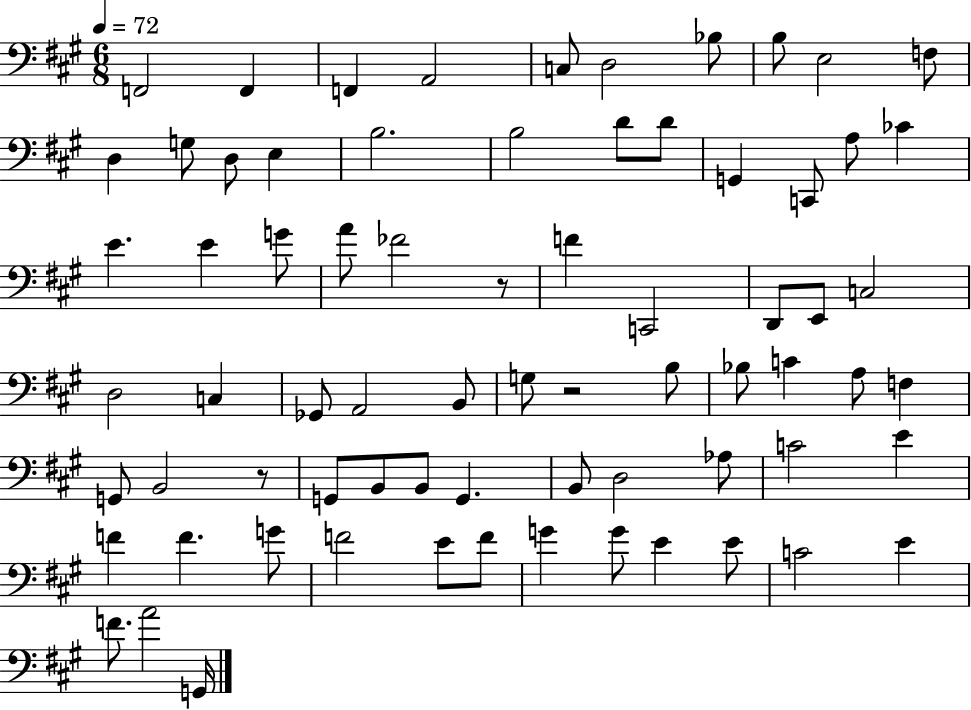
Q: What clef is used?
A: bass